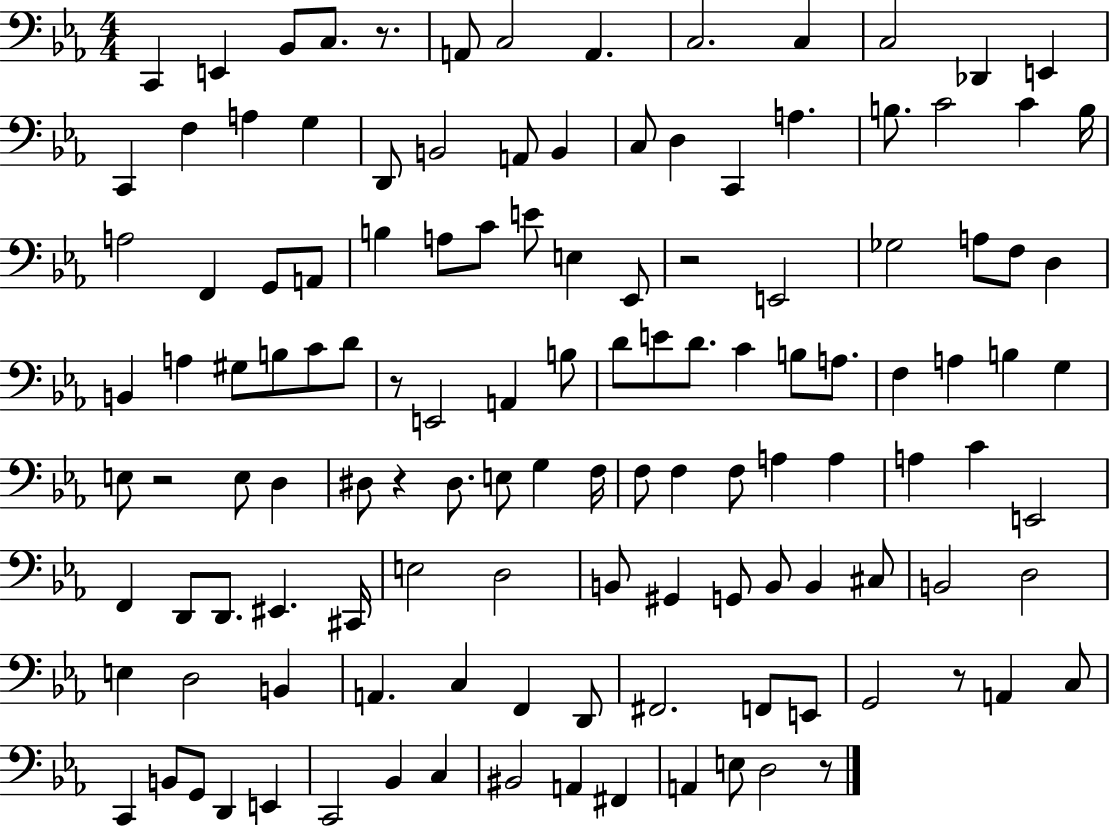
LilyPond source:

{
  \clef bass
  \numericTimeSignature
  \time 4/4
  \key ees \major
  c,4 e,4 bes,8 c8. r8. | a,8 c2 a,4. | c2. c4 | c2 des,4 e,4 | \break c,4 f4 a4 g4 | d,8 b,2 a,8 b,4 | c8 d4 c,4 a4. | b8. c'2 c'4 b16 | \break a2 f,4 g,8 a,8 | b4 a8 c'8 e'8 e4 ees,8 | r2 e,2 | ges2 a8 f8 d4 | \break b,4 a4 gis8 b8 c'8 d'8 | r8 e,2 a,4 b8 | d'8 e'8 d'8. c'4 b8 a8. | f4 a4 b4 g4 | \break e8 r2 e8 d4 | dis8 r4 dis8. e8 g4 f16 | f8 f4 f8 a4 a4 | a4 c'4 e,2 | \break f,4 d,8 d,8. eis,4. cis,16 | e2 d2 | b,8 gis,4 g,8 b,8 b,4 cis8 | b,2 d2 | \break e4 d2 b,4 | a,4. c4 f,4 d,8 | fis,2. f,8 e,8 | g,2 r8 a,4 c8 | \break c,4 b,8 g,8 d,4 e,4 | c,2 bes,4 c4 | bis,2 a,4 fis,4 | a,4 e8 d2 r8 | \break \bar "|."
}